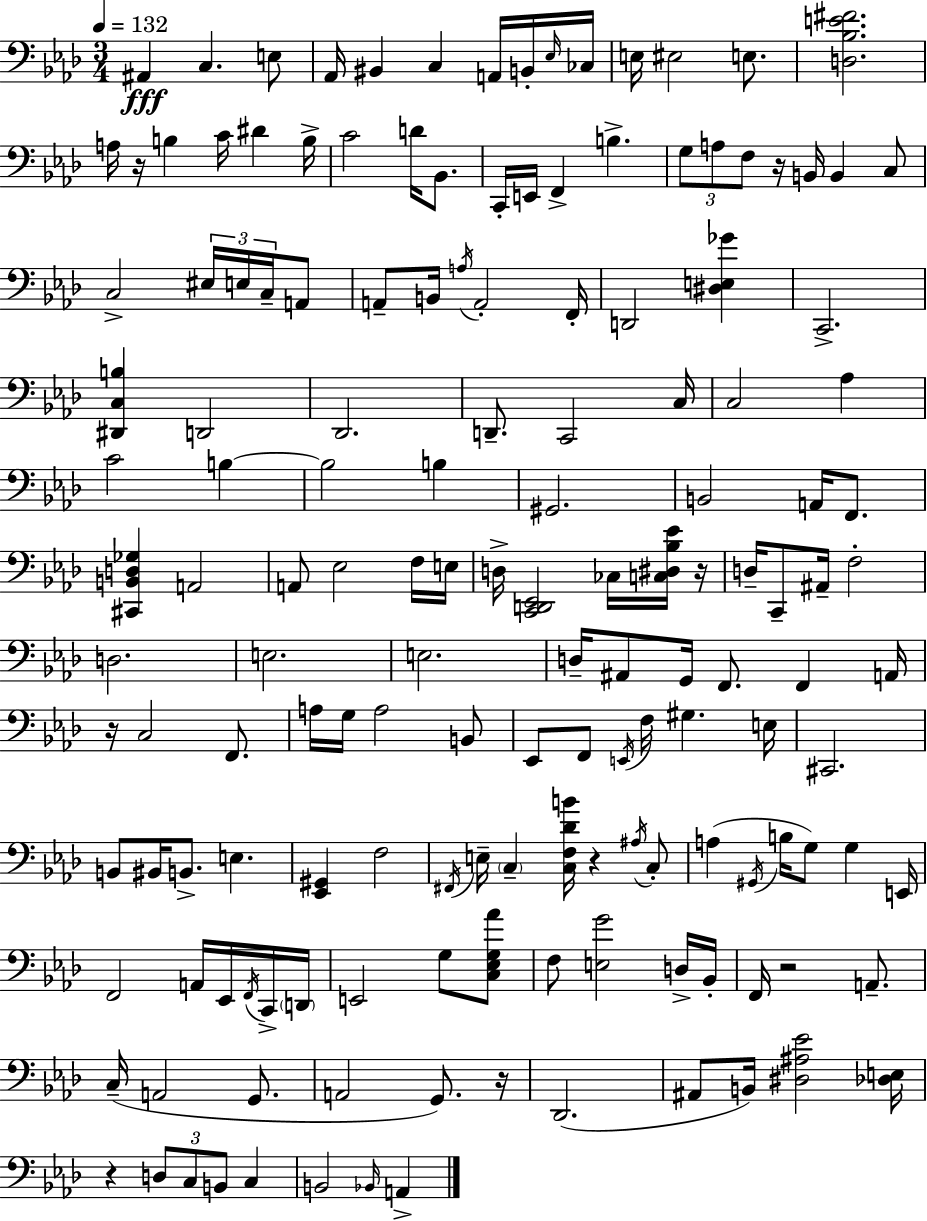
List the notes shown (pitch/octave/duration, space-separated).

A#2/q C3/q. E3/e Ab2/s B#2/q C3/q A2/s B2/s {Eb3/s} Cb3/s E3/s E#3/h E3/e. [D3,Bb3,E4,F#4]/h. A3/s R/s B3/q C4/s D#4/q B3/s C4/h D4/s Bb2/e. C2/s E2/s F2/q B3/q. 3(G3/e A3/e F3/e) R/s B2/s B2/q C3/e C3/h 3(E#3/s E3/s C3/s) A2/e A2/e B2/s {A3/s} A2/h F2/s D2/h [D#3,E3,Gb4]/q C2/h. [D#2,C3,B3]/q D2/h Db2/h. D2/e. C2/h C3/s C3/h Ab3/q C4/h B3/q B3/h B3/q G#2/h. B2/h A2/s F2/e. [C#2,B2,D3,Gb3]/q A2/h A2/e Eb3/h F3/s E3/s D3/s [C2,D2,Eb2]/h Cb3/s [C3,D#3,Bb3,Eb4]/s R/s D3/s C2/e A#2/s F3/h D3/h. E3/h. E3/h. D3/s A#2/e G2/s F2/e. F2/q A2/s R/s C3/h F2/e. A3/s G3/s A3/h B2/e Eb2/e F2/e {E2/s} F3/s G#3/q. E3/s C#2/h. B2/e B#2/s B2/e. E3/q. [Eb2,G#2]/q F3/h {F#2/s} E3/s C3/q [C3,F3,Db4,B4]/s R/q {A#3/s} C3/e A3/q {G#2/s} B3/s G3/e G3/q E2/s F2/h A2/s Eb2/s {F2/s} C2/s D2/s E2/h G3/e [C3,Eb3,G3,Ab4]/e F3/e [E3,G4]/h D3/s Bb2/s F2/s R/h A2/e. C3/s A2/h G2/e. A2/h G2/e. R/s Db2/h. A#2/e B2/s [D#3,A#3,Eb4]/h [Db3,E3]/s R/q 3(D3/e C3/e B2/e) C3/q B2/h {Bb2/s} A2/q